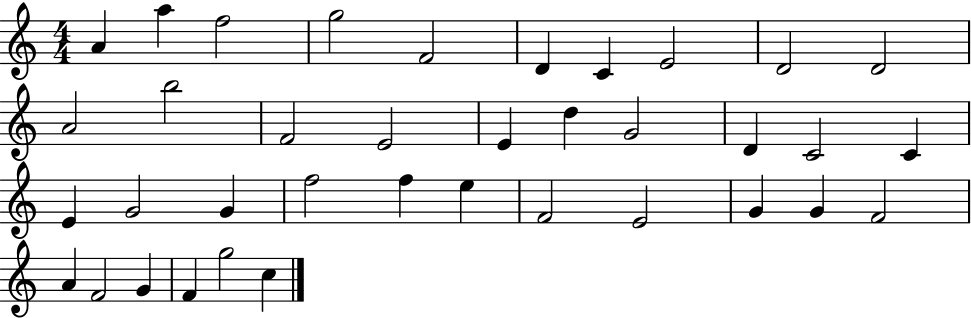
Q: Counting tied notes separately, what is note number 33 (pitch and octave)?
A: F4